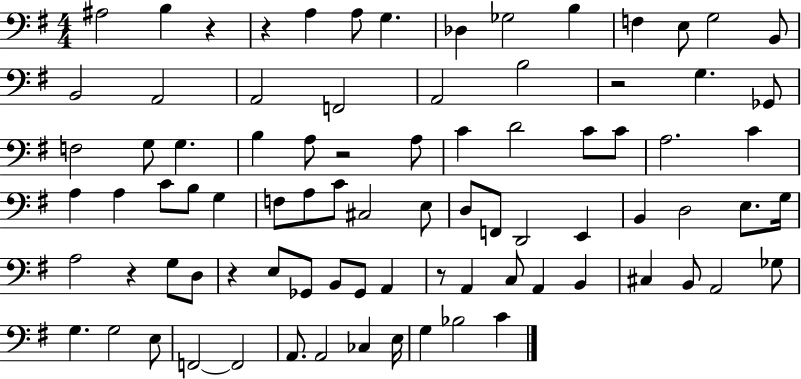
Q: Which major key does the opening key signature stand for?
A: G major